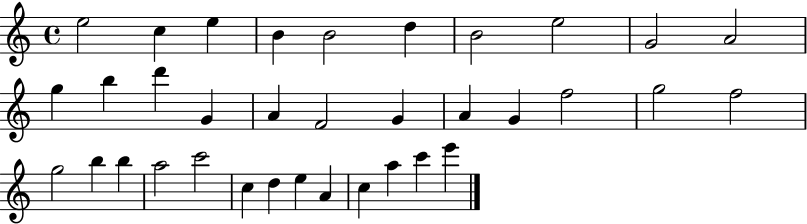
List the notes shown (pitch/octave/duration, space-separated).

E5/h C5/q E5/q B4/q B4/h D5/q B4/h E5/h G4/h A4/h G5/q B5/q D6/q G4/q A4/q F4/h G4/q A4/q G4/q F5/h G5/h F5/h G5/h B5/q B5/q A5/h C6/h C5/q D5/q E5/q A4/q C5/q A5/q C6/q E6/q